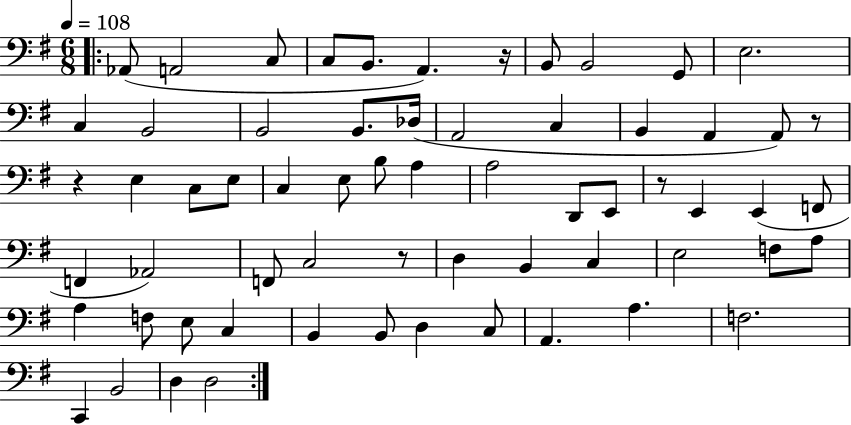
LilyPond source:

{
  \clef bass
  \numericTimeSignature
  \time 6/8
  \key g \major
  \tempo 4 = 108
  \repeat volta 2 { \bar ".|:" aes,8( a,2 c8 | c8 b,8. a,4.) r16 | b,8 b,2 g,8 | e2. | \break c4 b,2 | b,2 b,8. des16( | a,2 c4 | b,4 a,4 a,8) r8 | \break r4 e4 c8 e8 | c4 e8 b8 a4 | a2 d,8 e,8 | r8 e,4 e,4( f,8 | \break f,4 aes,2) | f,8 c2 r8 | d4 b,4 c4 | e2 f8 a8 | \break a4 f8 e8 c4 | b,4 b,8 d4 c8 | a,4. a4. | f2. | \break c,4 b,2 | d4 d2 | }
}